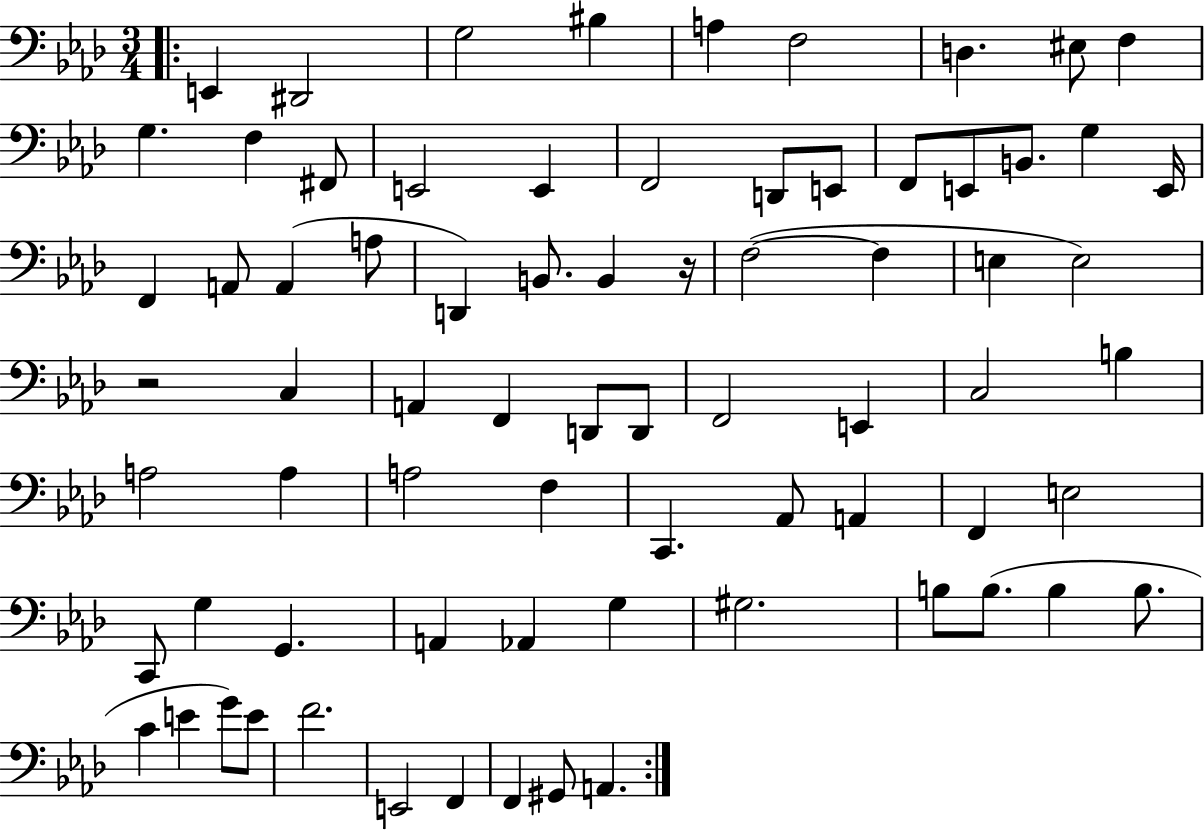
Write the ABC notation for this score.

X:1
T:
M:3/4
L:1/8
K:Ab clef=bass
|: =E,,2 ^D,,4 | G,4 ^B,2 | =A,2 F,4 | =D,3 ^E, F,2 |
G,3 F,2 ^F,, | =E,,4 =E,,2 | F,,4 =D,, =E,, | F,, =E,, =B,,3/2 G,2 =E,,/2 |
F,,2 =A,, (=A,,2 =A, | =D,,2) =B,,3/2 =B,,2 z/2 | (F,4- F,2 | =E,2 =E,4) |
z4 C,2 | =A,,2 F,,2 =D,, =D,, | F,,4 =E,,2 | C,4 =B,2 |
=A,4 =A,2 | =A,4 F,2 | C,,3 A,, =A,,2 | F,,2 =E,4 |
C,, G,2 G,,3 | =A,,2 _A,,2 G,2 | ^G,6 | =B, (=B,3/2 =B,2 =B,3/2 |
C2 =E2 G) =E | F6 | =E,,4 F,,2 | F,,2 ^G,, =A,,3 :|